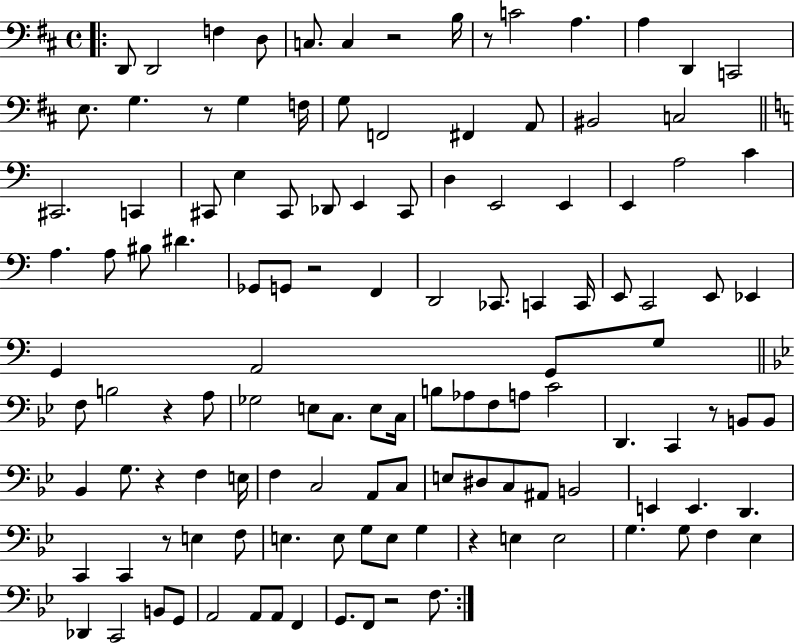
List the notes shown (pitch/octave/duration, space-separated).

D2/e D2/h F3/q D3/e C3/e. C3/q R/h B3/s R/e C4/h A3/q. A3/q D2/q C2/h E3/e. G3/q. R/e G3/q F3/s G3/e F2/h F#2/q A2/e B#2/h C3/h C#2/h. C2/q C#2/e E3/q C#2/e Db2/e E2/q C#2/e D3/q E2/h E2/q E2/q A3/h C4/q A3/q. A3/e B#3/e D#4/q. Gb2/e G2/e R/h F2/q D2/h Cb2/e. C2/q C2/s E2/e C2/h E2/e Eb2/q G2/q A2/h G2/e G3/e F3/e B3/h R/q A3/e Gb3/h E3/e C3/e. E3/e C3/s B3/e Ab3/e F3/e A3/e C4/h D2/q. C2/q R/e B2/e B2/e Bb2/q G3/e. R/q F3/q E3/s F3/q C3/h A2/e C3/e E3/e D#3/e C3/e A#2/e B2/h E2/q E2/q. D2/q. C2/q C2/q R/e E3/q F3/e E3/q. E3/e G3/e E3/e G3/q R/q E3/q E3/h G3/q. G3/e F3/q Eb3/q Db2/q C2/h B2/e G2/e A2/h A2/e A2/e F2/q G2/e. F2/e R/h F3/e.